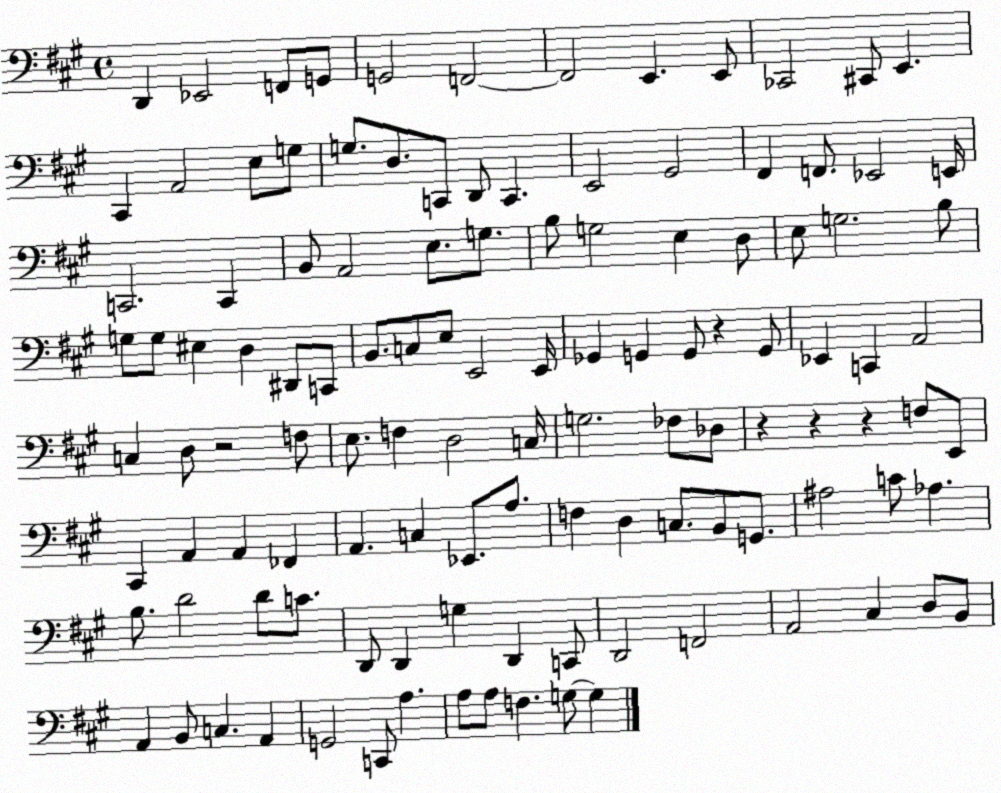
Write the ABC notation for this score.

X:1
T:
M:C
L:1/8
K:A clef=bass
D,,2 _E,,4 =F,, =G,, | =G,,4 =F,,4- | =F,,4 E,,3 E,, | _C,,4 ^C,, E,,3 |
C,,2 A,,4 E, =G, | =G,3/2 D,3/2 =C,, D,, =C,,3 | E,,4 G,,4 | F,,2 =F,,3/2 _E,,4 =E,,/2 |
=C,,6 =C,,2 | B,, A,,4 E,3/2 =G,3/2 | B, =G,4 E,2 D, | E, =G,6 B, |
=G, =G, ^E,2 D,2 ^D,, =C,, | B,,3/2 =C, E, E,,4 E,,/2 | _G,,2 =G,,2 =G,, z2 =G,, | _E,,2 =C,,2 A,,4 |
=C,2 D, z4 =F, | E,3/2 =F,2 D,4 =C,/2 | =G,6 _F, _D, | z2 z2 z2 =F, E,, |
C,,2 A,,2 A,,2 _F,,2 | A,,3 =C,2 _E,,3/2 A,3/2 | =F,2 D,2 =C,3/2 B,, =G,,3/2 | ^A,4 =C _A,3 |
B,3/2 D4 D =C3/2 | D,, D,,2 =G,2 D,,2 =C,, | D,,4 =F,,4 | A,,4 C,2 D, B,, |
A,,2 B,, =C,3 A,,2 | =G,,4 =C,, A,3 | A, A, =F,3 =G,- =G,2 |]